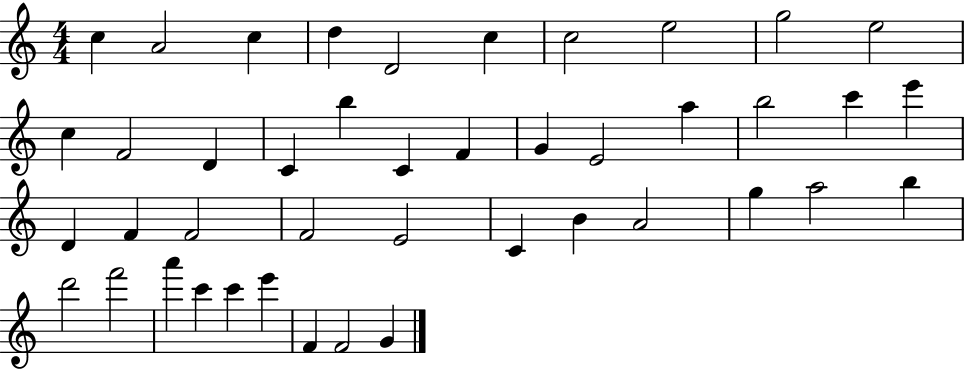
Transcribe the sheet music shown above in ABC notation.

X:1
T:
M:4/4
L:1/8
K:C
c2 A4 c2 | d2 D4 c2 | c4 e4 | g4 e4 |
c2 F4 D2 | C2 b2 C2 F2 | G2 E4 a2 | b4 c'2 e'2 |
D2 F2 F4 | F4 E4 | C2 B2 A4 | g2 a4 b2 |
d'4 f'4 | a'2 c'2 c'2 e'2 | F2 F4 G2 |]